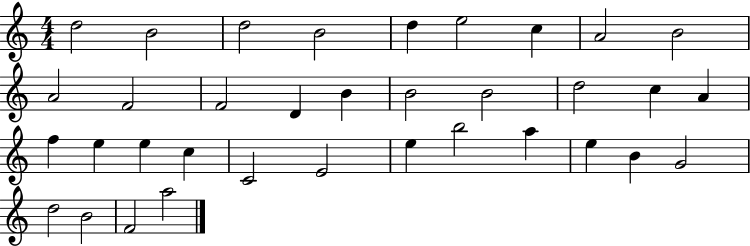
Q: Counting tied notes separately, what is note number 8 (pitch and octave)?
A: A4